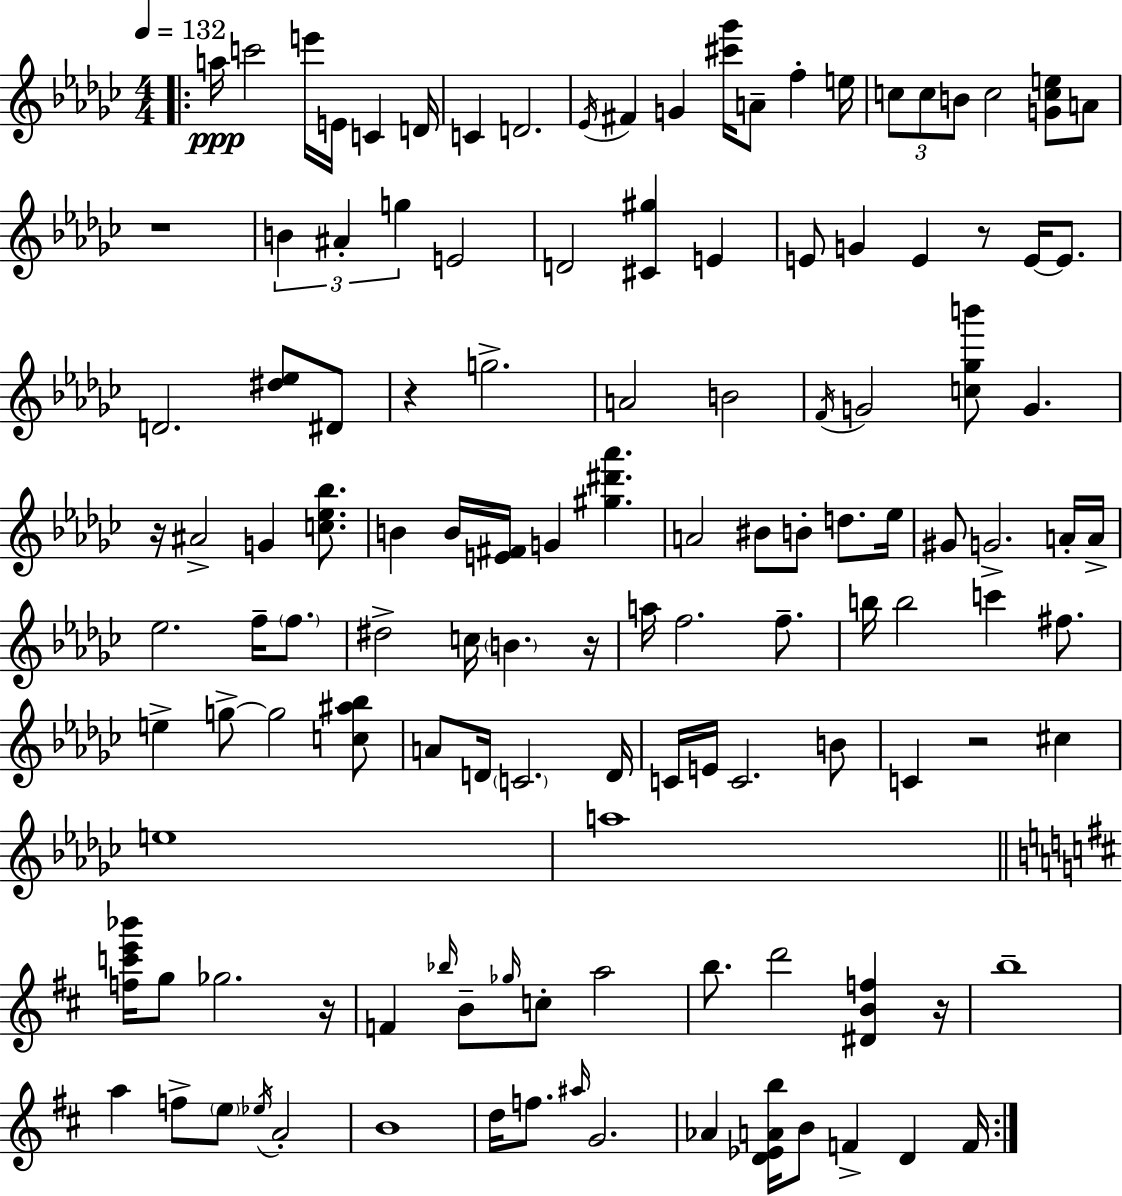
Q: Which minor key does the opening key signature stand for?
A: Eb minor